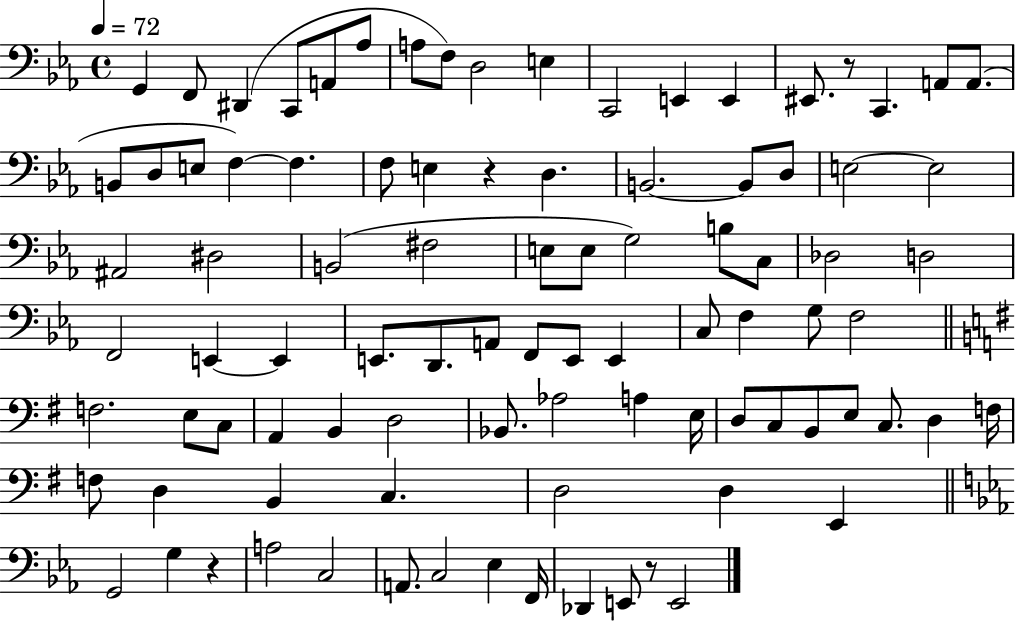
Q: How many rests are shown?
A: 4